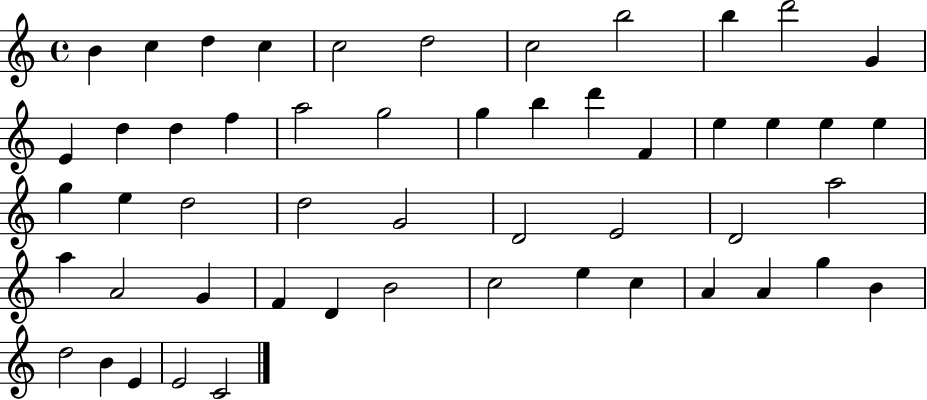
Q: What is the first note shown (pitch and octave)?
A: B4